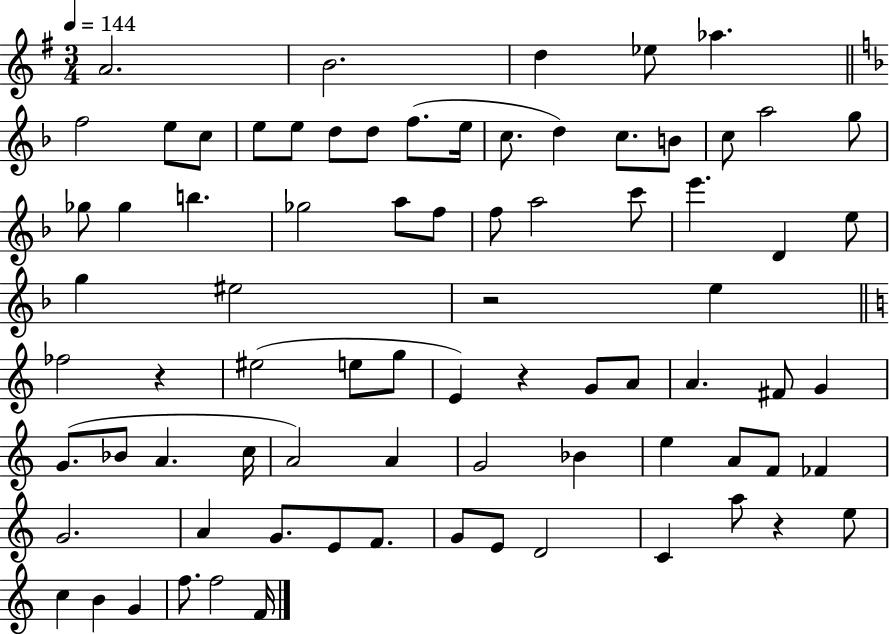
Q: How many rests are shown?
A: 4